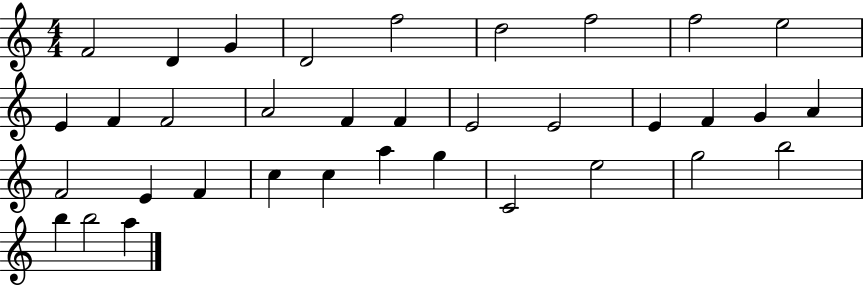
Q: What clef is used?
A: treble